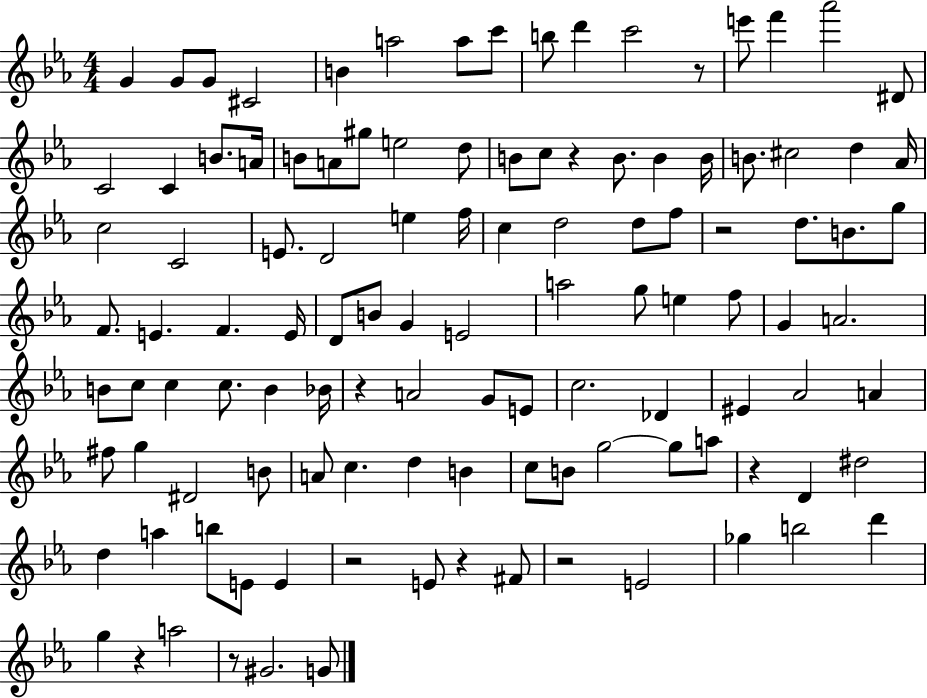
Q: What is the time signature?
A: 4/4